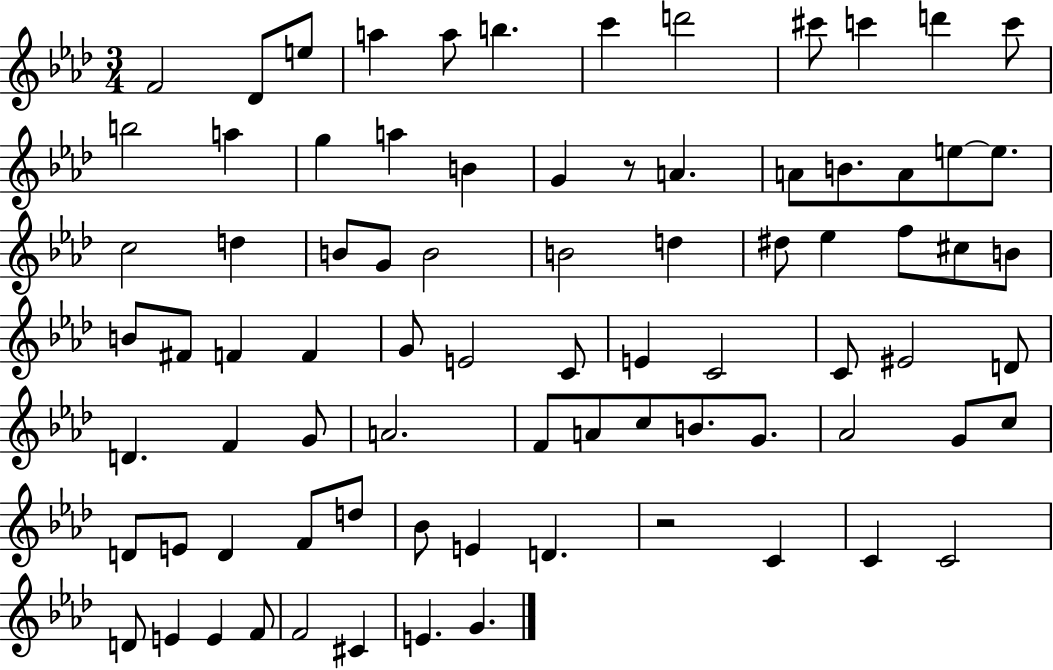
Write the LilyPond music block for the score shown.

{
  \clef treble
  \numericTimeSignature
  \time 3/4
  \key aes \major
  f'2 des'8 e''8 | a''4 a''8 b''4. | c'''4 d'''2 | cis'''8 c'''4 d'''4 c'''8 | \break b''2 a''4 | g''4 a''4 b'4 | g'4 r8 a'4. | a'8 b'8. a'8 e''8~ e''8. | \break c''2 d''4 | b'8 g'8 b'2 | b'2 d''4 | dis''8 ees''4 f''8 cis''8 b'8 | \break b'8 fis'8 f'4 f'4 | g'8 e'2 c'8 | e'4 c'2 | c'8 eis'2 d'8 | \break d'4. f'4 g'8 | a'2. | f'8 a'8 c''8 b'8. g'8. | aes'2 g'8 c''8 | \break d'8 e'8 d'4 f'8 d''8 | bes'8 e'4 d'4. | r2 c'4 | c'4 c'2 | \break d'8 e'4 e'4 f'8 | f'2 cis'4 | e'4. g'4. | \bar "|."
}